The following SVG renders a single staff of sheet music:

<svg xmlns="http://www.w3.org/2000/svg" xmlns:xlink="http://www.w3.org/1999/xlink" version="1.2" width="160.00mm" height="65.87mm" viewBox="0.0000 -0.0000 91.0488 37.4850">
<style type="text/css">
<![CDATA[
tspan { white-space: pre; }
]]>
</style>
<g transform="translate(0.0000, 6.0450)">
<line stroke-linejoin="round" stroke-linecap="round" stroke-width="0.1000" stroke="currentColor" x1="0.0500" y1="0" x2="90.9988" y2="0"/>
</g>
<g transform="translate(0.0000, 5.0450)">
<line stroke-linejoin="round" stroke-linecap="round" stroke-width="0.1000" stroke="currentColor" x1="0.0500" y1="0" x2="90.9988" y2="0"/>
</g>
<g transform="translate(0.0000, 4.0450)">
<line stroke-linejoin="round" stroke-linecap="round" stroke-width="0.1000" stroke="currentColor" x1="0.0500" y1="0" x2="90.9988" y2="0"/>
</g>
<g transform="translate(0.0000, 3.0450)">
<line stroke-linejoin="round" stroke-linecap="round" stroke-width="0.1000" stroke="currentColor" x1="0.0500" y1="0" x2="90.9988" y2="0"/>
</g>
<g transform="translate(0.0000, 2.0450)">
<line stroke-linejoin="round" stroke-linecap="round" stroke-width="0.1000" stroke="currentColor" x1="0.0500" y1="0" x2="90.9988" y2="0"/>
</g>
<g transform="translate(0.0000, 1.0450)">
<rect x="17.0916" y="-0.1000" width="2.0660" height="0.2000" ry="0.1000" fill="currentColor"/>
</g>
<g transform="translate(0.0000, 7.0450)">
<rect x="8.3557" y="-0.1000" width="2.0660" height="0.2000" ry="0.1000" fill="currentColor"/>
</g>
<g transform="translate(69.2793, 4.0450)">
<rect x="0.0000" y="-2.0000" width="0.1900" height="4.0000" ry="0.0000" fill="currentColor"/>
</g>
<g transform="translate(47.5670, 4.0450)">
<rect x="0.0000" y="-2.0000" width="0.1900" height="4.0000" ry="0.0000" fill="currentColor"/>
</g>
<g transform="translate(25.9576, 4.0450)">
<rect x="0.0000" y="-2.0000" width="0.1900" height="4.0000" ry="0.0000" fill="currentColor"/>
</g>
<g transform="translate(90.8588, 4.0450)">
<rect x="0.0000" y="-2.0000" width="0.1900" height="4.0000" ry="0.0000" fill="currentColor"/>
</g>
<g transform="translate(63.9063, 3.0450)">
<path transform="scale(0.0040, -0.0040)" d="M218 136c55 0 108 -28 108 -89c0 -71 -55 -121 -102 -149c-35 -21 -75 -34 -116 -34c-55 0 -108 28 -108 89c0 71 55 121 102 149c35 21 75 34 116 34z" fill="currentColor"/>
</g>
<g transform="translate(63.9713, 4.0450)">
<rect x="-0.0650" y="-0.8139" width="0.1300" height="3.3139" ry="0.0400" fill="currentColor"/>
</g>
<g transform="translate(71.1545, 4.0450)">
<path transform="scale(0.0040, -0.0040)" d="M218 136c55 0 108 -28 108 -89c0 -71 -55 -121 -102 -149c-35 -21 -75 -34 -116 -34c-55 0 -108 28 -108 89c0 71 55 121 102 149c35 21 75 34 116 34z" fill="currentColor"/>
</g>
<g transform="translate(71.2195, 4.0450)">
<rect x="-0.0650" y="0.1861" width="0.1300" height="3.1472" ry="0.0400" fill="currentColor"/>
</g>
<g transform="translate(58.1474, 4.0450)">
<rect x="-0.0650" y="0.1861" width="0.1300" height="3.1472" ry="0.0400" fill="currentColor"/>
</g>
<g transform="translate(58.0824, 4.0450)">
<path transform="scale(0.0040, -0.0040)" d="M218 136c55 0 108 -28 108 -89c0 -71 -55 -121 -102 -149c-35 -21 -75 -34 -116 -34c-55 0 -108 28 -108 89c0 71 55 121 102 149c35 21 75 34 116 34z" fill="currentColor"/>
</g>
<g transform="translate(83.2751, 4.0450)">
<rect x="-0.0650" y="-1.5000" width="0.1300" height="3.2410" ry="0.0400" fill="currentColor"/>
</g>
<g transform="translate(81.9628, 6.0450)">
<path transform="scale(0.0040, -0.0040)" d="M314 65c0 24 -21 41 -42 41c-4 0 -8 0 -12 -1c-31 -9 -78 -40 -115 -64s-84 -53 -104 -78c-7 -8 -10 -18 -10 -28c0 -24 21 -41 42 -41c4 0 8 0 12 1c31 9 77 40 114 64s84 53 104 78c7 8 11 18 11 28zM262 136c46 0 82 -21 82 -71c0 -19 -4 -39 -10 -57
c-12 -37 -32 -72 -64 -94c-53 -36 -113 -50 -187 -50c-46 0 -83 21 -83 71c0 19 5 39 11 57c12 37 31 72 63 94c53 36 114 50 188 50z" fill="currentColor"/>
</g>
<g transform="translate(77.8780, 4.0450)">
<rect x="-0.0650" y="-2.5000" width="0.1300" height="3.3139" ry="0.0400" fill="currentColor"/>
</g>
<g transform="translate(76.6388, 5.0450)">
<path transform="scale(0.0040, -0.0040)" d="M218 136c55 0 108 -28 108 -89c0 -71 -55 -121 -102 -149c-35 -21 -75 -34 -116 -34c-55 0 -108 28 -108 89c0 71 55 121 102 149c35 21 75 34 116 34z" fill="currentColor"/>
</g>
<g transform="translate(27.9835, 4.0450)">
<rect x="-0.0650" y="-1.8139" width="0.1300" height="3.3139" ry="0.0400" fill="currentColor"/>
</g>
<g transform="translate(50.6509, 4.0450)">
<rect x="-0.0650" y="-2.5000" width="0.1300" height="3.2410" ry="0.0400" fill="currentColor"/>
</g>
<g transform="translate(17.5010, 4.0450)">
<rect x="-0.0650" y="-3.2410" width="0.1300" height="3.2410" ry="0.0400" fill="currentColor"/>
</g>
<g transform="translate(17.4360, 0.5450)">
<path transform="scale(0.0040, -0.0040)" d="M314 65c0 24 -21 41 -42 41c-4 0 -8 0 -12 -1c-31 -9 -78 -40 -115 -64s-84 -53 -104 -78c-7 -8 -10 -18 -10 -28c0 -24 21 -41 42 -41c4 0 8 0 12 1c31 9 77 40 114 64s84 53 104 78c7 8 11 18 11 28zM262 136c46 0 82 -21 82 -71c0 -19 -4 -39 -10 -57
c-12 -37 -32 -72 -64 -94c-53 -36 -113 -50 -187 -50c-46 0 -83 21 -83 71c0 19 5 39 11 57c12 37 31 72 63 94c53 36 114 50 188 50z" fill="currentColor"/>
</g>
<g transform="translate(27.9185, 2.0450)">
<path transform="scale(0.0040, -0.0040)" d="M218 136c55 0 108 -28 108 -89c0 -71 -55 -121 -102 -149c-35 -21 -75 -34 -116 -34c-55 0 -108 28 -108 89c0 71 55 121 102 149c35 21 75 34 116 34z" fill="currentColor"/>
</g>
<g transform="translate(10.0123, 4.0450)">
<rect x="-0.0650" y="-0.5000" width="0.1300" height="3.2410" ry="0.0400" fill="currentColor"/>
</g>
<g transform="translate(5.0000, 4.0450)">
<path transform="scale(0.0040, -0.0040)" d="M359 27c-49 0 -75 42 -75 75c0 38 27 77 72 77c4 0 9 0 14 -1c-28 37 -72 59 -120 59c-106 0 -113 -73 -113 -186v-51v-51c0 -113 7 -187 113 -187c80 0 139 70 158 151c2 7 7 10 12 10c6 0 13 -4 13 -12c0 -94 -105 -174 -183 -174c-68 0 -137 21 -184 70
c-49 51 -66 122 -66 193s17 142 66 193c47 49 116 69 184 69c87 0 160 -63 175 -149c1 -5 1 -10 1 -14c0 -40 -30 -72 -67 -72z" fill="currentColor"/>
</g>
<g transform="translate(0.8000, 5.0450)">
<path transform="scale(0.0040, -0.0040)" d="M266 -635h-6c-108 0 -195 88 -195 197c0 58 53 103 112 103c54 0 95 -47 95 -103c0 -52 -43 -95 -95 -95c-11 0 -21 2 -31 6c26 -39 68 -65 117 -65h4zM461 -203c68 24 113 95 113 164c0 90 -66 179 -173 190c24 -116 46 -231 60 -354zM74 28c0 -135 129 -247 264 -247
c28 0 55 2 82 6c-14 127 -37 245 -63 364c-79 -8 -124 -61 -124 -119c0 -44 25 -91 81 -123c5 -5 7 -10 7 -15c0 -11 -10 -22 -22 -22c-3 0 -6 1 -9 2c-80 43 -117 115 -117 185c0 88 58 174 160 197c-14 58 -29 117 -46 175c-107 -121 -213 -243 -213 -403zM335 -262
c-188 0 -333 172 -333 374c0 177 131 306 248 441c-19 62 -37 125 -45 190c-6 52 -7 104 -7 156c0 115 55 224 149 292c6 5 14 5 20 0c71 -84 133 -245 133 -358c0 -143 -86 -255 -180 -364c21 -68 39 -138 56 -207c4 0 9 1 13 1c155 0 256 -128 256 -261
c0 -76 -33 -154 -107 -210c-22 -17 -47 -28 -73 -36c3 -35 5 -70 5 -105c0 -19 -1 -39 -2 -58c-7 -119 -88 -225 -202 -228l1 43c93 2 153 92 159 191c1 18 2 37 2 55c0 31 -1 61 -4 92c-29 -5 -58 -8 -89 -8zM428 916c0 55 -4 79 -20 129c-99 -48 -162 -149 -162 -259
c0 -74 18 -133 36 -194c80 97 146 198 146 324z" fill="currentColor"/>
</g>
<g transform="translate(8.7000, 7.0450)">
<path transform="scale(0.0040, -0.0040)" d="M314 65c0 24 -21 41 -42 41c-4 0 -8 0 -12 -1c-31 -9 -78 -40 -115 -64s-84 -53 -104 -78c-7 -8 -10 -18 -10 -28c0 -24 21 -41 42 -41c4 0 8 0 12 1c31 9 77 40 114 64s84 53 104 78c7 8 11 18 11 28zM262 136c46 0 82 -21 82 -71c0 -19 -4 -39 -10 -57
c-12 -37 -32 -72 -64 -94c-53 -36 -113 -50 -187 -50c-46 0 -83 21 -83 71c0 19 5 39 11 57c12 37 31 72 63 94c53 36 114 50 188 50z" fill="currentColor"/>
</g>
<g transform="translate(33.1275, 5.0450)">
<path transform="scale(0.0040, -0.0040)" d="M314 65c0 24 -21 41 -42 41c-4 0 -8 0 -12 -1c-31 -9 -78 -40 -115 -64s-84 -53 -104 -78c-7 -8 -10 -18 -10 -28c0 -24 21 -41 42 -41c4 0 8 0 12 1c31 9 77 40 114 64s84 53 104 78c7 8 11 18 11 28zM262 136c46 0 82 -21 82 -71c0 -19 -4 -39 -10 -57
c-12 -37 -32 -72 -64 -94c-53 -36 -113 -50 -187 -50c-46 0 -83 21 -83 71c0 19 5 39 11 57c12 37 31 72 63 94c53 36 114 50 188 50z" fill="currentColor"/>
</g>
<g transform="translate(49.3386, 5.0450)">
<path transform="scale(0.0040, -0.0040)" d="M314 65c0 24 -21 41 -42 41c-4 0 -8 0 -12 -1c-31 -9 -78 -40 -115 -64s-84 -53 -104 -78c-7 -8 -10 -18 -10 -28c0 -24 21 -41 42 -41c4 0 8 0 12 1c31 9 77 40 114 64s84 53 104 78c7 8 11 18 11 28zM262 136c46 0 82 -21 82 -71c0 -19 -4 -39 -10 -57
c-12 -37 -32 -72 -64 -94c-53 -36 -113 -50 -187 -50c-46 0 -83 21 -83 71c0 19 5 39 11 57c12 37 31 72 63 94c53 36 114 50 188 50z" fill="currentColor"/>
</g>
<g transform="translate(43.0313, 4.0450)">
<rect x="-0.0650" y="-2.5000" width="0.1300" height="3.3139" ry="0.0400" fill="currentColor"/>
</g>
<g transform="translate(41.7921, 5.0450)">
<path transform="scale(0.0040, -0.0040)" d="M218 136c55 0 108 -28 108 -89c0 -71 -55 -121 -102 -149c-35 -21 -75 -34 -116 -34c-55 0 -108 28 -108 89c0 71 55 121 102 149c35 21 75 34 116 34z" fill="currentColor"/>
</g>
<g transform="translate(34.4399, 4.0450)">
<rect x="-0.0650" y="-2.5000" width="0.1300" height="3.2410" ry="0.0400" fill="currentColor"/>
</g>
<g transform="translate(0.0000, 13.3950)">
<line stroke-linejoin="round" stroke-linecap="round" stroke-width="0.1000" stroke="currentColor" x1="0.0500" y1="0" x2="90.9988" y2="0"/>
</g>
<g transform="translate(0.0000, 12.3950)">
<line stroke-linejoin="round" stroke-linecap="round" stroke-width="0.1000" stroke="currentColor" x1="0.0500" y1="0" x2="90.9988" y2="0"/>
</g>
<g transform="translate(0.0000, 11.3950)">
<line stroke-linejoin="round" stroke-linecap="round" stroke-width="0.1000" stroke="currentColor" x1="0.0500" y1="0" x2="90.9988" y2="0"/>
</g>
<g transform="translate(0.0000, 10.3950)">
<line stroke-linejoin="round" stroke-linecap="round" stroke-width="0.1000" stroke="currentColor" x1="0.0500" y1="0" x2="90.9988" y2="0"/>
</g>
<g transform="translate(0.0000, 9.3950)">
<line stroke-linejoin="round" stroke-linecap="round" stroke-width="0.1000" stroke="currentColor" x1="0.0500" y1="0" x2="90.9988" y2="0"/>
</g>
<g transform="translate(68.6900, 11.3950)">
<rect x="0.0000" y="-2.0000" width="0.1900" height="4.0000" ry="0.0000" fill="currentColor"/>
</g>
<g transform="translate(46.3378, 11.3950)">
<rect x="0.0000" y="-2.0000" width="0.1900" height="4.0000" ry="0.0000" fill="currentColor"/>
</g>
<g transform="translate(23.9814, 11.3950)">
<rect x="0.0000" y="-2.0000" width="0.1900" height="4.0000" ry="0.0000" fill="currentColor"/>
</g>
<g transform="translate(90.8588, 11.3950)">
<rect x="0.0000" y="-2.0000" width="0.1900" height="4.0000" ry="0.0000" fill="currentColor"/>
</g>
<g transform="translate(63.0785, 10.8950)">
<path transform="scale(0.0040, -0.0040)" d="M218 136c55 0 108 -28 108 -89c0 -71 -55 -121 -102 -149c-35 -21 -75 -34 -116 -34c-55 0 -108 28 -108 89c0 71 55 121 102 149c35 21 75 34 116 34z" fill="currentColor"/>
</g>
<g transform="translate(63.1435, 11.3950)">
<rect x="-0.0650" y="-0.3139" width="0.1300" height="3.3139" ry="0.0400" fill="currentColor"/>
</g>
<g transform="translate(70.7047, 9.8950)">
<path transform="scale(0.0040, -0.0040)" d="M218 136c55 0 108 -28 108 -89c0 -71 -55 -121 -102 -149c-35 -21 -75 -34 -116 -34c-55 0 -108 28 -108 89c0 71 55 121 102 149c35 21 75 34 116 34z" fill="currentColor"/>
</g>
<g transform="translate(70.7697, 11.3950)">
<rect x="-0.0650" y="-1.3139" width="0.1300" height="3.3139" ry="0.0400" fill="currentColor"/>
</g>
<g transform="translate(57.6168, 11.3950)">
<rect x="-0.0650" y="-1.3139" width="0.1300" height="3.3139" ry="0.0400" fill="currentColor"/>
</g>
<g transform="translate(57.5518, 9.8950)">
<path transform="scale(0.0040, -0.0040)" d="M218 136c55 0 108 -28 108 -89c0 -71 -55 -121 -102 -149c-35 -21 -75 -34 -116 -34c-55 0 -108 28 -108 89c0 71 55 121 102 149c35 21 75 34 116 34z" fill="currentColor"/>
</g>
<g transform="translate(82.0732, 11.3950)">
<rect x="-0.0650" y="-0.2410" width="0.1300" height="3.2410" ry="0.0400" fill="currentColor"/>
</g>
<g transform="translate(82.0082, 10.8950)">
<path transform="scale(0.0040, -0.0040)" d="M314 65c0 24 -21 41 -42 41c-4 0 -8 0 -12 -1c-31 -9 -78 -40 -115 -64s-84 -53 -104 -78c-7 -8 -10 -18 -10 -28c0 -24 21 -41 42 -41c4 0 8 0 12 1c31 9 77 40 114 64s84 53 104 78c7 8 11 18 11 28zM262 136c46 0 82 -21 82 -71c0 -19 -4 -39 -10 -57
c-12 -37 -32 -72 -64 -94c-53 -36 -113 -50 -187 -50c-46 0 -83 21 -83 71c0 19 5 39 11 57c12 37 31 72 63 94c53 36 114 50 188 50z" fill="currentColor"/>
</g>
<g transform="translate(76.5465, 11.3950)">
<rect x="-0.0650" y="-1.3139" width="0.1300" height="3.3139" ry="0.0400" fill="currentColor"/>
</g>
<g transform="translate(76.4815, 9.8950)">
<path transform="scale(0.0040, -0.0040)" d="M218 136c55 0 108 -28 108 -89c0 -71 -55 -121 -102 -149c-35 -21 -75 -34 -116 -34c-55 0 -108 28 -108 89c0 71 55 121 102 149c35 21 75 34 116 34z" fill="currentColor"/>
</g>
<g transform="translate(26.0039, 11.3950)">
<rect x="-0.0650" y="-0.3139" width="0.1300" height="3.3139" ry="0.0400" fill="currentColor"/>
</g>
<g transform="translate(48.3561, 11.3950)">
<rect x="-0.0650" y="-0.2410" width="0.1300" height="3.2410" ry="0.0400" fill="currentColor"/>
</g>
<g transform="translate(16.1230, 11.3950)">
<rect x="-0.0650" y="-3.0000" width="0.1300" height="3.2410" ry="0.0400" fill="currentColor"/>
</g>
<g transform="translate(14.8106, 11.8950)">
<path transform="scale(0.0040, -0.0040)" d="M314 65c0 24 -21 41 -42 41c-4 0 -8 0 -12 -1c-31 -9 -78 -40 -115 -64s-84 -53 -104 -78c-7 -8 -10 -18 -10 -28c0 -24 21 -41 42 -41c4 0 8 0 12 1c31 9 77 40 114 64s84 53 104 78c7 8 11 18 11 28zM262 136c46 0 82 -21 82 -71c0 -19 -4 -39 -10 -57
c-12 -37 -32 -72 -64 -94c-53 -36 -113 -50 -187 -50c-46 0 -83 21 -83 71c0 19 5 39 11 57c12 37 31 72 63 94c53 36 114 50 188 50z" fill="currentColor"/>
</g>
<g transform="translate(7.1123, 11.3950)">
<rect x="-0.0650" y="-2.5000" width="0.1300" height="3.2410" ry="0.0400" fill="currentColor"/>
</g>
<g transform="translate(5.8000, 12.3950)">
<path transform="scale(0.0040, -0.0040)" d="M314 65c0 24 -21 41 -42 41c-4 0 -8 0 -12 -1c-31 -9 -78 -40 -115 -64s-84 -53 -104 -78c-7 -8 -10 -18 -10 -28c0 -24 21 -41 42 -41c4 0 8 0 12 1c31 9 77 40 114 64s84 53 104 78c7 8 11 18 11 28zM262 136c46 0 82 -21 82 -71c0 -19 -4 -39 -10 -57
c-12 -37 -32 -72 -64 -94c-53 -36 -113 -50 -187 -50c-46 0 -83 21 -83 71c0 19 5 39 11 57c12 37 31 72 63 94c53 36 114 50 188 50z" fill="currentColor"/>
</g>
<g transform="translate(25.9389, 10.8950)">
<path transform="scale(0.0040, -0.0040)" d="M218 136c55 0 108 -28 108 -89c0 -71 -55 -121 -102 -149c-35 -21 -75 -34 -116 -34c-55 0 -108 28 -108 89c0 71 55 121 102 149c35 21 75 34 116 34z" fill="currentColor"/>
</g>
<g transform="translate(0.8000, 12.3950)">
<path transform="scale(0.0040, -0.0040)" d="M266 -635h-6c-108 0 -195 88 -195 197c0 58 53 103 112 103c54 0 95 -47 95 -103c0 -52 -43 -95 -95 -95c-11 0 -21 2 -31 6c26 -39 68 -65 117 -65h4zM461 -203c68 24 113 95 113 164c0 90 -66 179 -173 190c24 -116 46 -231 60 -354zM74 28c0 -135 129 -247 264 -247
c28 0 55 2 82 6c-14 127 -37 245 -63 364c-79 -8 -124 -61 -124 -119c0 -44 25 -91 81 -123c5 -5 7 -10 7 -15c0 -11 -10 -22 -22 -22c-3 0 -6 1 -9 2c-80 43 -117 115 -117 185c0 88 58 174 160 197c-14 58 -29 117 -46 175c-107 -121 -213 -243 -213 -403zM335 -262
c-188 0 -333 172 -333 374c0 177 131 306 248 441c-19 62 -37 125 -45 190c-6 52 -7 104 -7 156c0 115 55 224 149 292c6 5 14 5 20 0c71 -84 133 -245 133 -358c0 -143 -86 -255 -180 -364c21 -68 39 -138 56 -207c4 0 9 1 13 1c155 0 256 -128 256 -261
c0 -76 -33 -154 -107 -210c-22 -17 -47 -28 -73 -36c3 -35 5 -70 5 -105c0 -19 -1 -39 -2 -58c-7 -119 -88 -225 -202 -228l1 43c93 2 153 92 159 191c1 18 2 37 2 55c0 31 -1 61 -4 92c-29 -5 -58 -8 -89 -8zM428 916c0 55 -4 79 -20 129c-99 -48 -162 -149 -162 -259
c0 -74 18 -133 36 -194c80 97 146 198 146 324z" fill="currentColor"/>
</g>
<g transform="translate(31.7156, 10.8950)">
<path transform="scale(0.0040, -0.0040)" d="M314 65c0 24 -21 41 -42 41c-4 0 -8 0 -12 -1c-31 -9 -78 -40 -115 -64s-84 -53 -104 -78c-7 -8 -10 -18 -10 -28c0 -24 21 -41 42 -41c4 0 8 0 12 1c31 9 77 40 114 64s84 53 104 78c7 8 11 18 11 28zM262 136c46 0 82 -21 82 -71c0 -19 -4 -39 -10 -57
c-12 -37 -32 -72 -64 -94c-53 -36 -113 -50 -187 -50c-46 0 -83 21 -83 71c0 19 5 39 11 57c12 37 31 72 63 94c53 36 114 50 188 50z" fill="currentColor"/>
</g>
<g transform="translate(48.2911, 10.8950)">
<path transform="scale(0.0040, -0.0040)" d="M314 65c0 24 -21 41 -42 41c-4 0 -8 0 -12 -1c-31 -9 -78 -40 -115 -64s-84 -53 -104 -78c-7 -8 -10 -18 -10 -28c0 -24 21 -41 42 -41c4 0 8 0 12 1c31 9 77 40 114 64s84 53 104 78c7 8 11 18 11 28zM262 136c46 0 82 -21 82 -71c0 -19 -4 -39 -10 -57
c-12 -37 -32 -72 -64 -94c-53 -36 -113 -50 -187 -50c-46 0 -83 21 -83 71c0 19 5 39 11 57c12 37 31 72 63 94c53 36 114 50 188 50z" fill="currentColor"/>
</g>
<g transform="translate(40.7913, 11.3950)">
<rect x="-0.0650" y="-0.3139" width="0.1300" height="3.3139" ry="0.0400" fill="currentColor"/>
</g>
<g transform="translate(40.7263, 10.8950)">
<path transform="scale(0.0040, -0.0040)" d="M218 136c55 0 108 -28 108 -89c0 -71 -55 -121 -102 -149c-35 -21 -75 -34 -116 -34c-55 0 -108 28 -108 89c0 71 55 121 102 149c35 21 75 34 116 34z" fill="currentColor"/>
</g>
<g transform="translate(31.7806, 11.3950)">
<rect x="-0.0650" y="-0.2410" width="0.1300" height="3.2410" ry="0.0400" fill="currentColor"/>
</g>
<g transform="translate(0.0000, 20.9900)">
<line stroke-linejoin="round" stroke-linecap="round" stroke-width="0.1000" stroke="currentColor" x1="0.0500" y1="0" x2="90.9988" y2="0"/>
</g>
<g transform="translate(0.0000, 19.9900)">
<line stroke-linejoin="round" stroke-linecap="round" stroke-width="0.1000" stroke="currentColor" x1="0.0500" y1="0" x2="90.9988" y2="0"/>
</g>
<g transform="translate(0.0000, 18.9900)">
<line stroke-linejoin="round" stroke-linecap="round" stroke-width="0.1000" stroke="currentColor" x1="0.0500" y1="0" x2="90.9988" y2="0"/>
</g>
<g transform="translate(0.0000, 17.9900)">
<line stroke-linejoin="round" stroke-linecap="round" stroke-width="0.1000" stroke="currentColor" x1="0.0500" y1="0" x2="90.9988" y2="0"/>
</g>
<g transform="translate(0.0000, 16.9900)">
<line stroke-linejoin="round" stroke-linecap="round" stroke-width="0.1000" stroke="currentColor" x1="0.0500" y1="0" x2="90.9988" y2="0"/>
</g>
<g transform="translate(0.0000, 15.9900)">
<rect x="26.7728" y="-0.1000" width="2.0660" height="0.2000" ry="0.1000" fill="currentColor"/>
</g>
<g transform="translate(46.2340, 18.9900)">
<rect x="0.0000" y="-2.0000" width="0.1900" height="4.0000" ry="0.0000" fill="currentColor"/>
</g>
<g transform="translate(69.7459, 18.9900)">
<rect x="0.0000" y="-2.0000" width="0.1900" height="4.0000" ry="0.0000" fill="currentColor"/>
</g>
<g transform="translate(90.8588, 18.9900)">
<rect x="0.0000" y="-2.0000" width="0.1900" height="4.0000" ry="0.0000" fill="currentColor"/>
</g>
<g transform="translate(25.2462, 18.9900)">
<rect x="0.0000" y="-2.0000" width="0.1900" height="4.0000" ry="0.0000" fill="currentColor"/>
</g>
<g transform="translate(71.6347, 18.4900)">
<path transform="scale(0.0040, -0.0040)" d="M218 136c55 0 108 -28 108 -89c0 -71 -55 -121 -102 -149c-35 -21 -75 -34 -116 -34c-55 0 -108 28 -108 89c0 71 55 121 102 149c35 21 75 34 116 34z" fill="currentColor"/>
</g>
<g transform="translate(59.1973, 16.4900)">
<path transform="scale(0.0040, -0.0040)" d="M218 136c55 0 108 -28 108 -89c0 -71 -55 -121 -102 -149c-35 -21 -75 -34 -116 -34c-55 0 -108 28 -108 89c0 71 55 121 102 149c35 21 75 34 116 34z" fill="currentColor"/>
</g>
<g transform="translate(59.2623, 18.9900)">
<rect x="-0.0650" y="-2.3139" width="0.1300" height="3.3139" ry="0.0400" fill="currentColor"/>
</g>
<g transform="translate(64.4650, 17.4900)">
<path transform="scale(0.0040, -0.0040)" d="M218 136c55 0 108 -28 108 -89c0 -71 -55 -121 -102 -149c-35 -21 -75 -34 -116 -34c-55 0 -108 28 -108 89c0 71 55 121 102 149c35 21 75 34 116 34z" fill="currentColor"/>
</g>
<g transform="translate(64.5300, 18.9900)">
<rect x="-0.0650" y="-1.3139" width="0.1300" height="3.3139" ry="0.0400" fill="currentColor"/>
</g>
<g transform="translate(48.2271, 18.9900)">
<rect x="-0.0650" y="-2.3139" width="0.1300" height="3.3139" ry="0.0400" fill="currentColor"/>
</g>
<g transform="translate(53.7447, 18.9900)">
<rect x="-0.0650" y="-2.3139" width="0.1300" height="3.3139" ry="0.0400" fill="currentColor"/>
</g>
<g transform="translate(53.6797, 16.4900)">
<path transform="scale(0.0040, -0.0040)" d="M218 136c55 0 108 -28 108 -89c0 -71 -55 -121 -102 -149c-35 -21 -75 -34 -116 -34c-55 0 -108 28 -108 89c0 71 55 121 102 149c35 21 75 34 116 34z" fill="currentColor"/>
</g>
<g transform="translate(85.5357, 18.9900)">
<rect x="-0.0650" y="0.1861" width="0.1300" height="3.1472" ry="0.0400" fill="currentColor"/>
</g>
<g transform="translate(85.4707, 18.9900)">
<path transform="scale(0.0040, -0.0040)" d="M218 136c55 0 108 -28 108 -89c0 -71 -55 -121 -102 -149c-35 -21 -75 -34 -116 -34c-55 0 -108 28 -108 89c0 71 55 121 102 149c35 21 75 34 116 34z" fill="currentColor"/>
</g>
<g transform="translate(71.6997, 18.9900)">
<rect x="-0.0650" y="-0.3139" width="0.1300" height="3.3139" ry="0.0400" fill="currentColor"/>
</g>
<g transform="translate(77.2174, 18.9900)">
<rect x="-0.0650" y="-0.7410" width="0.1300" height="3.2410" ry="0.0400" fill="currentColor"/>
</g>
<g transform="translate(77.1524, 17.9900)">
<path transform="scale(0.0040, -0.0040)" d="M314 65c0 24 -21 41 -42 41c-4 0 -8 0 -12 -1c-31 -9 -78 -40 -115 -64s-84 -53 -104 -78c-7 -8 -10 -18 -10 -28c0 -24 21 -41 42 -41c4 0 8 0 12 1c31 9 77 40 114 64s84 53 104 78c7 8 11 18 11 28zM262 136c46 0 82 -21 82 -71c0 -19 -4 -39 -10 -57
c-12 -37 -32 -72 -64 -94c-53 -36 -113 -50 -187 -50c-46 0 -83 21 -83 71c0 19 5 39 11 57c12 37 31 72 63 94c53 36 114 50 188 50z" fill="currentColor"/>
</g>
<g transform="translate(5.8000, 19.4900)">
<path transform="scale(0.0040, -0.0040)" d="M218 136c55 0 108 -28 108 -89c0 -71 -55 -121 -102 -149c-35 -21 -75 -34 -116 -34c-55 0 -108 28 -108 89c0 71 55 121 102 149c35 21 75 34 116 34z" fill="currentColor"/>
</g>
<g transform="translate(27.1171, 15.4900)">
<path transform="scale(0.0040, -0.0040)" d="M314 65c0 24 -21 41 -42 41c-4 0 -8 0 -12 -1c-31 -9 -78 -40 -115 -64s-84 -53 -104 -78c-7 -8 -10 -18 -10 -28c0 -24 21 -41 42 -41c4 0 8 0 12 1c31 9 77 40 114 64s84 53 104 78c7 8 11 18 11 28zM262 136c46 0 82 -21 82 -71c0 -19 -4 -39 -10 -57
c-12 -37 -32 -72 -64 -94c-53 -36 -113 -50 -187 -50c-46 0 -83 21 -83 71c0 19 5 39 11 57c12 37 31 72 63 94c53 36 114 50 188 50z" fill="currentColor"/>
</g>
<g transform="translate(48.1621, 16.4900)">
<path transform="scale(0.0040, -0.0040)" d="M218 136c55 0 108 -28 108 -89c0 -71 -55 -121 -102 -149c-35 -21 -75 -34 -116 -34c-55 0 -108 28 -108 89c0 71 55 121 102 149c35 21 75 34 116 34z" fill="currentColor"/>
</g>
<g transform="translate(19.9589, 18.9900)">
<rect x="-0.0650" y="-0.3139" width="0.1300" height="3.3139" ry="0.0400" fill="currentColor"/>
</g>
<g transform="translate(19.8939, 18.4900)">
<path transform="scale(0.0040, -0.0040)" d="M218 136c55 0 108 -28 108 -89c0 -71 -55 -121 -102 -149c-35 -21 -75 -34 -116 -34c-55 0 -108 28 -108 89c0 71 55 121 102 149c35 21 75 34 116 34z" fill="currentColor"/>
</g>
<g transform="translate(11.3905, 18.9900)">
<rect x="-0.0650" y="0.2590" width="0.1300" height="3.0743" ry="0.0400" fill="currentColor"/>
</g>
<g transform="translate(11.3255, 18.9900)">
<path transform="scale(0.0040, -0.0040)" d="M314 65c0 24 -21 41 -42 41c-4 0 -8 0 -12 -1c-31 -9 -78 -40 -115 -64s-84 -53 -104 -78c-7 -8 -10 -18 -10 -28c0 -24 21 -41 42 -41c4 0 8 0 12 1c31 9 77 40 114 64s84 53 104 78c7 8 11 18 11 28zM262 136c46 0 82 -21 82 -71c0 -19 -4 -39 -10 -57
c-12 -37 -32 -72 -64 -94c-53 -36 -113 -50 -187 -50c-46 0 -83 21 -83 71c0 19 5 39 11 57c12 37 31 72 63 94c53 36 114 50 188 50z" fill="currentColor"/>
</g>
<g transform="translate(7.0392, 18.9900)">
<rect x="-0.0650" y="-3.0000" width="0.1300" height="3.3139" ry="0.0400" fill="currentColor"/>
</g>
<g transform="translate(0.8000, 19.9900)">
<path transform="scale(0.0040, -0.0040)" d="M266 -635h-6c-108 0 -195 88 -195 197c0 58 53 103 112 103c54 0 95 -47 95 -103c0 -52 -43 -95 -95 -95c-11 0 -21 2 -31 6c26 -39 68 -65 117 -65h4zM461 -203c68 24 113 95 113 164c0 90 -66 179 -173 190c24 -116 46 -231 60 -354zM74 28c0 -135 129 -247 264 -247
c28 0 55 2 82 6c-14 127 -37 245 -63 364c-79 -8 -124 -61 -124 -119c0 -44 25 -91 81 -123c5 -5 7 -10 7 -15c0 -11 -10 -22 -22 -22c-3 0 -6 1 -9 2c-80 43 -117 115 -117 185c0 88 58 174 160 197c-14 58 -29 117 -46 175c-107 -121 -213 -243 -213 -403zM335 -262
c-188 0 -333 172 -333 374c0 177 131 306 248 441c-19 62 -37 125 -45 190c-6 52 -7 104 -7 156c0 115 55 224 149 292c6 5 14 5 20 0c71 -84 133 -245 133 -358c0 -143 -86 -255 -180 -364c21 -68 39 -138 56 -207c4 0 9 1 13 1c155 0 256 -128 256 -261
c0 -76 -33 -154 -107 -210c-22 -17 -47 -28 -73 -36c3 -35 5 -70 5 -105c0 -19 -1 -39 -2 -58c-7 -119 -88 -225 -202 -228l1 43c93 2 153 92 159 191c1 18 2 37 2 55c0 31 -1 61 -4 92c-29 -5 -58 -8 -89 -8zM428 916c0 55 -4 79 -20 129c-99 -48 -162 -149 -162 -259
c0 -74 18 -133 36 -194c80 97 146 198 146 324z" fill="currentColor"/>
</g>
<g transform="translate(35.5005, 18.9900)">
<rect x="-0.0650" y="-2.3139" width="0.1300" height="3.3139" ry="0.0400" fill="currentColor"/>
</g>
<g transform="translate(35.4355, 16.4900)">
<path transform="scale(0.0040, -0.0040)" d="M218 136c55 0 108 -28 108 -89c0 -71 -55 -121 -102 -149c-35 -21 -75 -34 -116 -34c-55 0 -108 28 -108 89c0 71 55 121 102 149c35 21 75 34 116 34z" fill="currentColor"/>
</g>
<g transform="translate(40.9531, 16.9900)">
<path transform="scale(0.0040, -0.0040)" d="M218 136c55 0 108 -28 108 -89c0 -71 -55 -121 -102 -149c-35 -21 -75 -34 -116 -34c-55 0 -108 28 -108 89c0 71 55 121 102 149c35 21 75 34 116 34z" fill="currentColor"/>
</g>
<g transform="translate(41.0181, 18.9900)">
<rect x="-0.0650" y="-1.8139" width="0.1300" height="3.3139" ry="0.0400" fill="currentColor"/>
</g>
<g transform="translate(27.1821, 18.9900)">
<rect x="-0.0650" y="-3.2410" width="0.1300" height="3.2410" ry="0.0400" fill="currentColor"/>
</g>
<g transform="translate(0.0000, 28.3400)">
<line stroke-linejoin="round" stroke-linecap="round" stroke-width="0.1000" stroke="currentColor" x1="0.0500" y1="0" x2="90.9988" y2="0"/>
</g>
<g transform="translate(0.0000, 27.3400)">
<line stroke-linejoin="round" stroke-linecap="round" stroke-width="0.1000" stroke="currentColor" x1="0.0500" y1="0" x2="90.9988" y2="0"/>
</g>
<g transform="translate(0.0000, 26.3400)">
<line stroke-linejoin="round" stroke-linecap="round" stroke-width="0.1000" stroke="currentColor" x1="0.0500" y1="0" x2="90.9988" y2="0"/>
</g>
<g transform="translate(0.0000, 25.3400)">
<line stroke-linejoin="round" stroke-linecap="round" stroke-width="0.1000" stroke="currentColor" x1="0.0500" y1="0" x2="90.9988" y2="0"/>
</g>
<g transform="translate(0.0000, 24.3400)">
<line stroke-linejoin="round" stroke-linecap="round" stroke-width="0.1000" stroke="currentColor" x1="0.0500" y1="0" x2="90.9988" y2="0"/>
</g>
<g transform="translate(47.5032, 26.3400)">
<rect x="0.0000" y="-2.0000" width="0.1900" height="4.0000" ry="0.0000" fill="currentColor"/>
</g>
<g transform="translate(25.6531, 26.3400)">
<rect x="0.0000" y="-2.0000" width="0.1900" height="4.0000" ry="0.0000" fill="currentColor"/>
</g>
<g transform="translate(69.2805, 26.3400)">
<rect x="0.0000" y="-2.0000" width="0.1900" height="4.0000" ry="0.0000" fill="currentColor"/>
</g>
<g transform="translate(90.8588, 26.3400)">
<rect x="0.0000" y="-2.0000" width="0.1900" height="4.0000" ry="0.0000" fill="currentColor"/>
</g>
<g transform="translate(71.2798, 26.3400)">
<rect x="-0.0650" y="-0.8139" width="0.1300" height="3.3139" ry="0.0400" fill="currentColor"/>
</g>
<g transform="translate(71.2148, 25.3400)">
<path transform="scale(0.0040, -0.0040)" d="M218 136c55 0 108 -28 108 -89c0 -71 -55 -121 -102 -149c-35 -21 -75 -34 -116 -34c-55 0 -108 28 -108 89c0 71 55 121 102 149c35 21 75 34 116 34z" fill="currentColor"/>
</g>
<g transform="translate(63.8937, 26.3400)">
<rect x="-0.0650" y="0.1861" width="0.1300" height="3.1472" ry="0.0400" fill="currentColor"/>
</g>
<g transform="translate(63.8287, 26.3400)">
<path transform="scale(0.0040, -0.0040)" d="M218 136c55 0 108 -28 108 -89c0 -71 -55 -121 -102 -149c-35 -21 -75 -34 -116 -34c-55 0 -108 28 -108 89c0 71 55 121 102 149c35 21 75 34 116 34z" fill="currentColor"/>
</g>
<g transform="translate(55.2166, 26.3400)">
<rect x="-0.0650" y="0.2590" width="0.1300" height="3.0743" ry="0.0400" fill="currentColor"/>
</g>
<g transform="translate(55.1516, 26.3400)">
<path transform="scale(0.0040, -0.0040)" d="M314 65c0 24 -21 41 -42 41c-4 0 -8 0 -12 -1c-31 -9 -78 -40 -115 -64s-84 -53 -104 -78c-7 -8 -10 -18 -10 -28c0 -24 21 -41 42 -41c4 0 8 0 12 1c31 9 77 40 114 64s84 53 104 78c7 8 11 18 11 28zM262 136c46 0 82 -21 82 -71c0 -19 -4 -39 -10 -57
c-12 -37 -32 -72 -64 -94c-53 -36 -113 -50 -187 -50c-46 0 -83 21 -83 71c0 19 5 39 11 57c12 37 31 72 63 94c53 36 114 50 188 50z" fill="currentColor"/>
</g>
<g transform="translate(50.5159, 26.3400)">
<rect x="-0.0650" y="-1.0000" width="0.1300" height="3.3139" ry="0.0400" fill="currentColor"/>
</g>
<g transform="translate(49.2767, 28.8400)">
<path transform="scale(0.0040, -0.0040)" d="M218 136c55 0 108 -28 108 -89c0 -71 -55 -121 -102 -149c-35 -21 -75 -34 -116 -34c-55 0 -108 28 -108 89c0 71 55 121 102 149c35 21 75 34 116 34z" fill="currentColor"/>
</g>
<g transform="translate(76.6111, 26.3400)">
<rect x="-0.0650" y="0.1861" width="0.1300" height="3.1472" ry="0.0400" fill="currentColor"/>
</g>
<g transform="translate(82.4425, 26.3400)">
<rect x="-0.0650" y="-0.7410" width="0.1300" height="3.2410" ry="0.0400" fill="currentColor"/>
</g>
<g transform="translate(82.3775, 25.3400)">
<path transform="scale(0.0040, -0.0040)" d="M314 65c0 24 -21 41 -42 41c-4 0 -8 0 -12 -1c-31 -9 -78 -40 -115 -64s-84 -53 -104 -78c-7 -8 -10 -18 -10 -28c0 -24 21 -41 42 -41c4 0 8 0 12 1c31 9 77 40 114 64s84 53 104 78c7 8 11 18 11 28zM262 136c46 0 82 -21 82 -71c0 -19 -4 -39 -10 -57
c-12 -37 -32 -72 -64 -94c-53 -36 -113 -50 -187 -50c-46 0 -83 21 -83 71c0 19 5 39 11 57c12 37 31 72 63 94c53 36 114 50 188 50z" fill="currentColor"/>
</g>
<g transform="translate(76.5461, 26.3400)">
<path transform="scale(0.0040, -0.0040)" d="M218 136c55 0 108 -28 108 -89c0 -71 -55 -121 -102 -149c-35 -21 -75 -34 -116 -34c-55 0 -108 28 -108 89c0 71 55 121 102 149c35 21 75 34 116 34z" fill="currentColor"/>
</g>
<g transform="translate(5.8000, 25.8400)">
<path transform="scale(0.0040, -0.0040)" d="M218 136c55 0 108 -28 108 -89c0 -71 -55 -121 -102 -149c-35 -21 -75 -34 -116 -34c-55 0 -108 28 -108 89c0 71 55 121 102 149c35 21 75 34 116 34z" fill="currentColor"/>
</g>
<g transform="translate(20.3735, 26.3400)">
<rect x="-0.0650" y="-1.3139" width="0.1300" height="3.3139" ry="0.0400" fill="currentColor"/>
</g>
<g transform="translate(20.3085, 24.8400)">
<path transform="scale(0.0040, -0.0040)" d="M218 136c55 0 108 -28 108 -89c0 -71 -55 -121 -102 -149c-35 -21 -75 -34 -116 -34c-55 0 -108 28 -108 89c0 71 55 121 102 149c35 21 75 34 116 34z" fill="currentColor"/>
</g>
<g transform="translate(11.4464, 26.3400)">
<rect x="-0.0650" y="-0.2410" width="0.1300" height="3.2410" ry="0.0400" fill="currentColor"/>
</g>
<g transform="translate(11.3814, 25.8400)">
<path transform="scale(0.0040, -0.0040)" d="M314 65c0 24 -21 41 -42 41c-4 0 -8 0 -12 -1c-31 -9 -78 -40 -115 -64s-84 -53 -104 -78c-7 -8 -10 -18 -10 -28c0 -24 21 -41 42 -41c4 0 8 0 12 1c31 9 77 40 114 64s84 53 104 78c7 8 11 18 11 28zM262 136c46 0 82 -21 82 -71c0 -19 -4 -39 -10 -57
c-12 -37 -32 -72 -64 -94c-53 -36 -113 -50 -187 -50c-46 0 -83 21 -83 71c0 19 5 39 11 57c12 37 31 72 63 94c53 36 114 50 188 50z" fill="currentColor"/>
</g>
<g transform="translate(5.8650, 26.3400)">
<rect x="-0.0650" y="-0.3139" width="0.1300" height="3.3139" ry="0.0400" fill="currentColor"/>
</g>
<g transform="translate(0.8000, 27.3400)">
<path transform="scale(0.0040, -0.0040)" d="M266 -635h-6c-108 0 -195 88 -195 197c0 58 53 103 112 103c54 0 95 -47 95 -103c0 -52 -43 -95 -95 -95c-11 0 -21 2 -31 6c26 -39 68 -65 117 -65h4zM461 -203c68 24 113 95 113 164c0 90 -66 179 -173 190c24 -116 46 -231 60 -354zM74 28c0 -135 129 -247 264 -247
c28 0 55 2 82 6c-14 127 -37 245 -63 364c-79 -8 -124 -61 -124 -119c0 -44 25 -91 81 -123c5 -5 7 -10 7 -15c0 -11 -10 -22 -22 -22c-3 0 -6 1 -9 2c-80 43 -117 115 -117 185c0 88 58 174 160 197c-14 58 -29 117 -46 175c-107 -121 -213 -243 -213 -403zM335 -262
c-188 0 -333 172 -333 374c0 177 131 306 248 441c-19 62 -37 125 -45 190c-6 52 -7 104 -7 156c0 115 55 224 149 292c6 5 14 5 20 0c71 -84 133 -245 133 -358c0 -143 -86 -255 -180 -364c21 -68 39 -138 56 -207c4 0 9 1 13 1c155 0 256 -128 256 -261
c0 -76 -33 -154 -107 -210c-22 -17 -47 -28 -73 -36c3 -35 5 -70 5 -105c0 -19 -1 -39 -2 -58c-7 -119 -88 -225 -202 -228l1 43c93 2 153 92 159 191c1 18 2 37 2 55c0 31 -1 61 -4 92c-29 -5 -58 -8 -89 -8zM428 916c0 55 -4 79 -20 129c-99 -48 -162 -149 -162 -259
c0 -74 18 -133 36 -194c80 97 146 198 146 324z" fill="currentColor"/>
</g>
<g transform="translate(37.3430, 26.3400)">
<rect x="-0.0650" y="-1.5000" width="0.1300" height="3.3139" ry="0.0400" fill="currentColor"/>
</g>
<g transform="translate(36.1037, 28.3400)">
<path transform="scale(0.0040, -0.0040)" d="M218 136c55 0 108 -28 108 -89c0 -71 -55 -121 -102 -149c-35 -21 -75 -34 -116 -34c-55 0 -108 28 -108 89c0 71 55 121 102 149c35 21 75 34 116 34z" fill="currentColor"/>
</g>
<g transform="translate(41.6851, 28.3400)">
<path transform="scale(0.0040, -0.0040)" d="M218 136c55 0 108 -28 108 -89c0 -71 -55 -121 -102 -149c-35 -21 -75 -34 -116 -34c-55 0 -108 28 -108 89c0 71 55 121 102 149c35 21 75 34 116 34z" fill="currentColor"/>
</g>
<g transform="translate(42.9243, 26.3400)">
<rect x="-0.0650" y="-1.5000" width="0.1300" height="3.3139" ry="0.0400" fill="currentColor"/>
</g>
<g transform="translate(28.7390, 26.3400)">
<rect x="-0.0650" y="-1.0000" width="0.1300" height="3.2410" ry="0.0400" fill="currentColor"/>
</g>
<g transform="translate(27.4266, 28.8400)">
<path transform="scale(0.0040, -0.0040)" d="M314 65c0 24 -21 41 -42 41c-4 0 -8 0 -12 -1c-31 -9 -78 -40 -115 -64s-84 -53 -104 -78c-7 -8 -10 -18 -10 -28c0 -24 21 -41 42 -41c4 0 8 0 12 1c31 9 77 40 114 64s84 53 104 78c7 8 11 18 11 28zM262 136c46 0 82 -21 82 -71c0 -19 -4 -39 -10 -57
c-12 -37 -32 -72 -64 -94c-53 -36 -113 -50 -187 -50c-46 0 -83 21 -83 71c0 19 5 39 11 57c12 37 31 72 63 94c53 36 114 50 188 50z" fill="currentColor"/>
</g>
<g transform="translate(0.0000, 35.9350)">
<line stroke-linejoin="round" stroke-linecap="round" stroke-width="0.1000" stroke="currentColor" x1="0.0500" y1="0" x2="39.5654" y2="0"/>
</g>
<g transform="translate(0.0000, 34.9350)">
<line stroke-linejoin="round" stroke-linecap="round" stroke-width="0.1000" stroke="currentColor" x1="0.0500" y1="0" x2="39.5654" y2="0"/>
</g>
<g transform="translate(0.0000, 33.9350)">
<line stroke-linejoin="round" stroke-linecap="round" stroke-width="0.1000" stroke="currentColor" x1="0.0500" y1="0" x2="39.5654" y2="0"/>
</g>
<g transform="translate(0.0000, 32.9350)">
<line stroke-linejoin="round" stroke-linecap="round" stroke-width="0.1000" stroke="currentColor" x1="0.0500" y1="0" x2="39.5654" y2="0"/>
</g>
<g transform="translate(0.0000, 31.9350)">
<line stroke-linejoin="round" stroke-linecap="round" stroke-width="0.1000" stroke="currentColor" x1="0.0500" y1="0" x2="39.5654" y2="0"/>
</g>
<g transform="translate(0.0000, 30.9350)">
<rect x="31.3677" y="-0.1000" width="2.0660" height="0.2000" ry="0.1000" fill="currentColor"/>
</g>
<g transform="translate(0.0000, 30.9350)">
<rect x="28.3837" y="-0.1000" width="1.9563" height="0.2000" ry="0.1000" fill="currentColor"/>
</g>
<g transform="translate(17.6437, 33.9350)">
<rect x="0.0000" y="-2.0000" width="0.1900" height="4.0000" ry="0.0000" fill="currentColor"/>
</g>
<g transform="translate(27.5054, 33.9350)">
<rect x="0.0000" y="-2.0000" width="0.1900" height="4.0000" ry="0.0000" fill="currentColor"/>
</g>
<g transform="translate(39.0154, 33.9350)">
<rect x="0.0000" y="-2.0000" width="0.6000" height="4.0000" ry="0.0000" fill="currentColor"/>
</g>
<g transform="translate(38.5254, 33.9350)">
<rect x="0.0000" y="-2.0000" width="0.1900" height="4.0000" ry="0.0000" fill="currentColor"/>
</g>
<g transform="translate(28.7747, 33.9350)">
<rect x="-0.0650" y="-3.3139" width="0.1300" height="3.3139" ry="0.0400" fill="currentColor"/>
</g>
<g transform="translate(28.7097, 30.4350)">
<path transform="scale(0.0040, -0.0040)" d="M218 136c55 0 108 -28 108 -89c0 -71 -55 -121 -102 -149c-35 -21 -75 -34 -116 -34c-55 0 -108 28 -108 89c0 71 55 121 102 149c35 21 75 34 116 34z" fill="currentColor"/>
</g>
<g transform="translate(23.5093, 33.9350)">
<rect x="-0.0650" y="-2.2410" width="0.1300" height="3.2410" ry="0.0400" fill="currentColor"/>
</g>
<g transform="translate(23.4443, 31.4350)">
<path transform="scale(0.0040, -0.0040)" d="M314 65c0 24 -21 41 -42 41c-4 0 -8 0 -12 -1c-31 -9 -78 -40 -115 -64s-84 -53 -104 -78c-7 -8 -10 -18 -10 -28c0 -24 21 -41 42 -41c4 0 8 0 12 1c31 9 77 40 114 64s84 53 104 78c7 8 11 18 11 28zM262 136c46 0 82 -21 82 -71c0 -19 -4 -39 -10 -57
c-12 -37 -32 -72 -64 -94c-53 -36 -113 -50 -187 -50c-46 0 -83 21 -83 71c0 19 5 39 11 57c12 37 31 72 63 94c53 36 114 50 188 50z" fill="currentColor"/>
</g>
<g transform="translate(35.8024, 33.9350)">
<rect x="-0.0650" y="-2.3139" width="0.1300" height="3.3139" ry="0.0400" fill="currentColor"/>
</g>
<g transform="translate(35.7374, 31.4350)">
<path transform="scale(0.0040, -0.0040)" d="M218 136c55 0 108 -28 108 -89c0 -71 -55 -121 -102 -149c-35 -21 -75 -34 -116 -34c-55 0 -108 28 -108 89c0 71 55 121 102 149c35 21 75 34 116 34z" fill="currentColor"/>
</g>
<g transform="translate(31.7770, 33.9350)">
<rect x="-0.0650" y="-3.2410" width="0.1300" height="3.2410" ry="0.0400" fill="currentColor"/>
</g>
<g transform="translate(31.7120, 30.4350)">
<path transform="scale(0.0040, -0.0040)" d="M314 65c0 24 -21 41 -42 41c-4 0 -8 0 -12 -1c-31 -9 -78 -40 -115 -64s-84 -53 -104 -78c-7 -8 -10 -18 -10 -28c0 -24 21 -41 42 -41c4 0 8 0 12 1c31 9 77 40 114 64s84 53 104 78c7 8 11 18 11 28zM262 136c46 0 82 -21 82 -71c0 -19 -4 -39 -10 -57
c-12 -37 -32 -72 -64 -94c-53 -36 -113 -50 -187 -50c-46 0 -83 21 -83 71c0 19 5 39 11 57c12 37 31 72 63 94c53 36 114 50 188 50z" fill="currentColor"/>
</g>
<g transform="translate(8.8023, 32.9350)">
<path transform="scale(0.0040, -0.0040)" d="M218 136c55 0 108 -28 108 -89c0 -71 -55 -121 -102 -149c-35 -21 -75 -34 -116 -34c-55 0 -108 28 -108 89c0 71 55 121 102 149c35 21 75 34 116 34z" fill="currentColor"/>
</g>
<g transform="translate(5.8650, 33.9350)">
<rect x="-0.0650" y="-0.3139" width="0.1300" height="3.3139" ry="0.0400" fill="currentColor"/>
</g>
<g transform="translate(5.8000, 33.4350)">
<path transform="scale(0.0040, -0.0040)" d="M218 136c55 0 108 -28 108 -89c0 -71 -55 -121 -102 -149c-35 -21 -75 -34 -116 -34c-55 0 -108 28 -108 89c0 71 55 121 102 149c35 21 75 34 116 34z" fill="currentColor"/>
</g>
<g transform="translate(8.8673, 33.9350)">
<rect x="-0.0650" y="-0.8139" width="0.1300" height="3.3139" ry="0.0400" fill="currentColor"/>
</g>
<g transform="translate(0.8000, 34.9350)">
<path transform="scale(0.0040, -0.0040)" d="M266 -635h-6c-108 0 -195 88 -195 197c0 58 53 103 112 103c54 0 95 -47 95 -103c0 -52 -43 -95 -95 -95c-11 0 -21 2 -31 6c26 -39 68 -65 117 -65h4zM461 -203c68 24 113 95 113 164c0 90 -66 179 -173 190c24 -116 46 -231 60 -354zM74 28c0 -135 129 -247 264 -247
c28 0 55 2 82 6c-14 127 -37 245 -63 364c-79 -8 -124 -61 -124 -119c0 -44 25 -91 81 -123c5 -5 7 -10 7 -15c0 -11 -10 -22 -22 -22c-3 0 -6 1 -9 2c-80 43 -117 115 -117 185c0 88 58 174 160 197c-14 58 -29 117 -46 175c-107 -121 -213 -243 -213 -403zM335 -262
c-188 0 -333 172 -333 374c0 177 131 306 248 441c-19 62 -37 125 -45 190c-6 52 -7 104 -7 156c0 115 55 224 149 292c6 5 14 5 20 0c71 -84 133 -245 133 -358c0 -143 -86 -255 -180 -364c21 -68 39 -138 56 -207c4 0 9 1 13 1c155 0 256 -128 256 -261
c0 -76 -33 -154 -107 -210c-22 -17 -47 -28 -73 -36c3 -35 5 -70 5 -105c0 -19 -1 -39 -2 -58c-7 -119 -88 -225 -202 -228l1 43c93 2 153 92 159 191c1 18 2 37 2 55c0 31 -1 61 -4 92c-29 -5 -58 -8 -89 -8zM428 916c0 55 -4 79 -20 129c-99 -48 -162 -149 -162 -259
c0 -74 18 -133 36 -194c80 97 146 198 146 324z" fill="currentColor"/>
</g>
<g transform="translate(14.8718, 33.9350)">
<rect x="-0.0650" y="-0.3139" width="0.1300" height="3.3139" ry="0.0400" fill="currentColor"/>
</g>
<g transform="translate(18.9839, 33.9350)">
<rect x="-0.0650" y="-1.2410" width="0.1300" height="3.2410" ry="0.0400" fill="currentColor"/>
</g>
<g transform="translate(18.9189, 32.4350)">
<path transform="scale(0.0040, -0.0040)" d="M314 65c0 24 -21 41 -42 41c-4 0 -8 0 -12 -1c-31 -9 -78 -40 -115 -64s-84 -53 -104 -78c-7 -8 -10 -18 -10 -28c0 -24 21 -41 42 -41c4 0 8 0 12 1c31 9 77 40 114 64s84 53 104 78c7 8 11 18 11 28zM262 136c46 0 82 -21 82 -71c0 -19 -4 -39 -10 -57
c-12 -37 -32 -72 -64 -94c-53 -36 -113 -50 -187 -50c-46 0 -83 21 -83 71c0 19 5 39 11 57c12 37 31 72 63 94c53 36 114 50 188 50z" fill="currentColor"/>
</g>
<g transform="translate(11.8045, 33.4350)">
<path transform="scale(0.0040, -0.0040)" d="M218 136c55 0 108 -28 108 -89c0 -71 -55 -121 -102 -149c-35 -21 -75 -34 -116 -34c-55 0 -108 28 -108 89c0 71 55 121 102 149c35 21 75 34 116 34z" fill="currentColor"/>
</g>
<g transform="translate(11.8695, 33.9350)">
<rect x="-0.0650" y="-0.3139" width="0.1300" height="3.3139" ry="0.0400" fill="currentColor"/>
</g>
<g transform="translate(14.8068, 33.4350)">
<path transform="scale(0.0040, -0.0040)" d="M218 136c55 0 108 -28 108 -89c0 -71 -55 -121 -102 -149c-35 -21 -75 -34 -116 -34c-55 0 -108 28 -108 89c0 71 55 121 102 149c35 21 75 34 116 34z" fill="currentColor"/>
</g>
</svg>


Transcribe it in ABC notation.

X:1
T:
M:C
L:1/8
K:C
C4 b4 | f2 G4 G2 | G4 B2 d2 | B2 G2 E4 |
G4 A4 | c2 c4 c2 | c4 e2 c2 | e2 e2 c4 |
A2 B4 c2 | b4 g2 f2 | g2 g2 g2 e2 | c2 d4 B2 |
c2 c4 e2 | D4 E2 E2 | D2 B4 B2 | d2 B2 d4 |
c2 d2 c2 c2 | e4 g4 | b2 b4 g2 |]